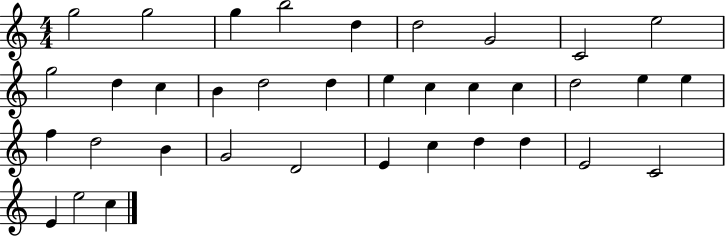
{
  \clef treble
  \numericTimeSignature
  \time 4/4
  \key c \major
  g''2 g''2 | g''4 b''2 d''4 | d''2 g'2 | c'2 e''2 | \break g''2 d''4 c''4 | b'4 d''2 d''4 | e''4 c''4 c''4 c''4 | d''2 e''4 e''4 | \break f''4 d''2 b'4 | g'2 d'2 | e'4 c''4 d''4 d''4 | e'2 c'2 | \break e'4 e''2 c''4 | \bar "|."
}